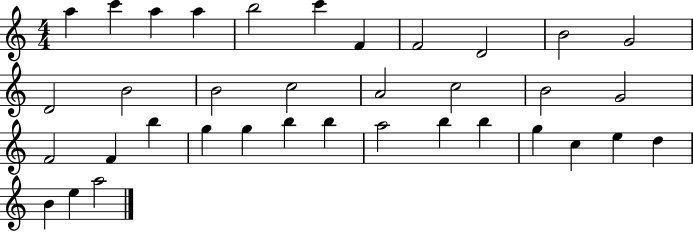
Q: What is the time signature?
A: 4/4